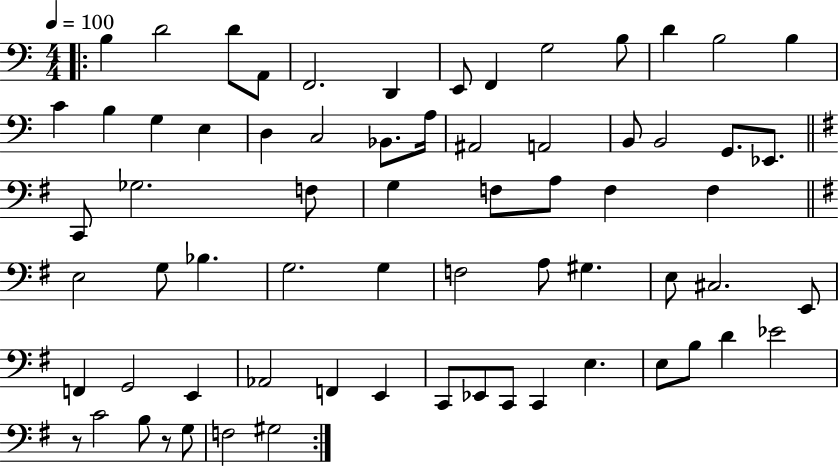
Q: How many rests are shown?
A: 2